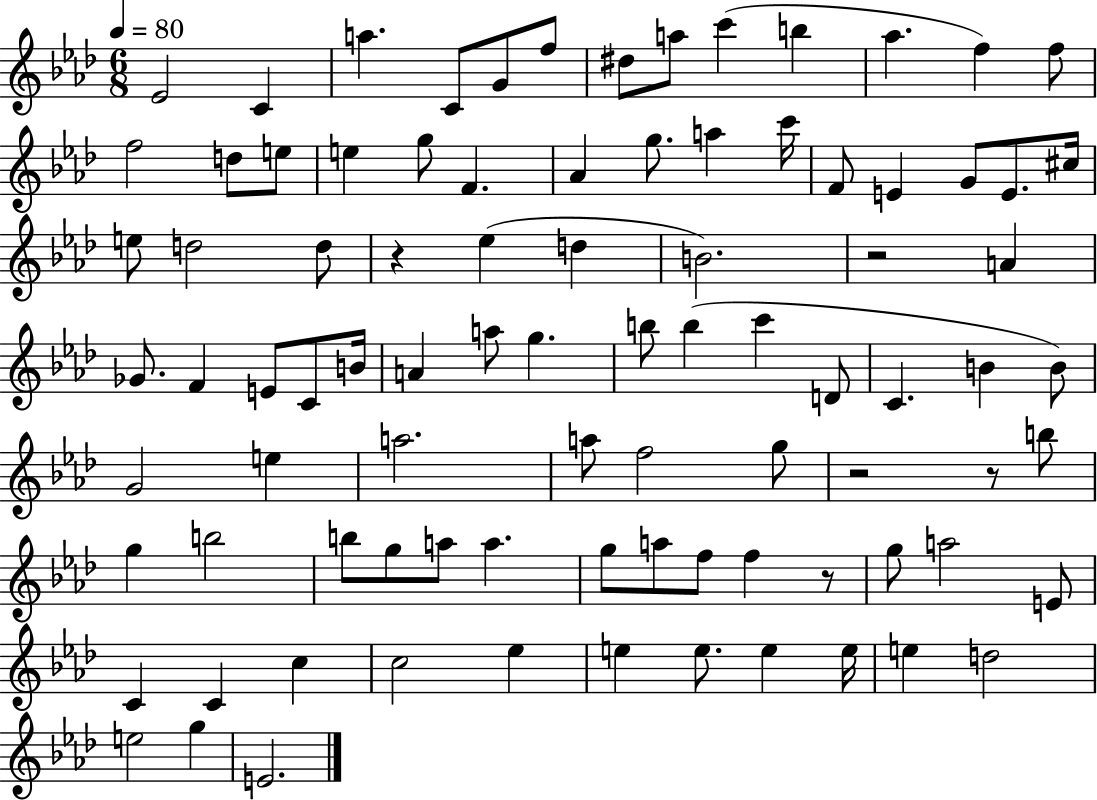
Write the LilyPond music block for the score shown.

{
  \clef treble
  \numericTimeSignature
  \time 6/8
  \key aes \major
  \tempo 4 = 80
  ees'2 c'4 | a''4. c'8 g'8 f''8 | dis''8 a''8 c'''4( b''4 | aes''4. f''4) f''8 | \break f''2 d''8 e''8 | e''4 g''8 f'4. | aes'4 g''8. a''4 c'''16 | f'8 e'4 g'8 e'8. cis''16 | \break e''8 d''2 d''8 | r4 ees''4( d''4 | b'2.) | r2 a'4 | \break ges'8. f'4 e'8 c'8 b'16 | a'4 a''8 g''4. | b''8 b''4( c'''4 d'8 | c'4. b'4 b'8) | \break g'2 e''4 | a''2. | a''8 f''2 g''8 | r2 r8 b''8 | \break g''4 b''2 | b''8 g''8 a''8 a''4. | g''8 a''8 f''8 f''4 r8 | g''8 a''2 e'8 | \break c'4 c'4 c''4 | c''2 ees''4 | e''4 e''8. e''4 e''16 | e''4 d''2 | \break e''2 g''4 | e'2. | \bar "|."
}